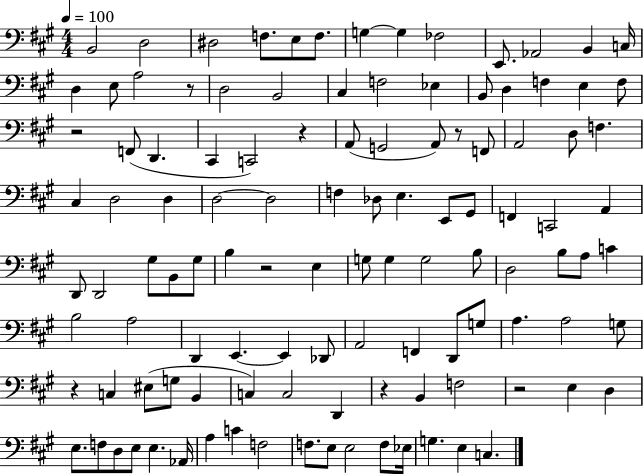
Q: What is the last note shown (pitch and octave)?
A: C3